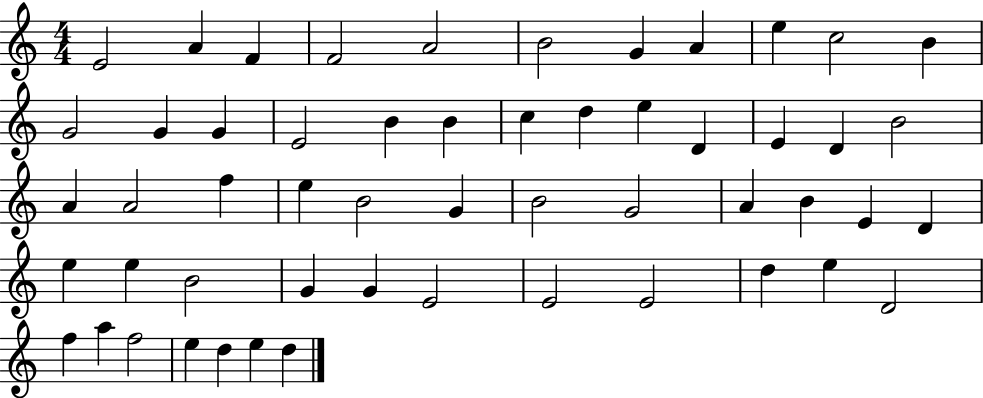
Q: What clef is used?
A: treble